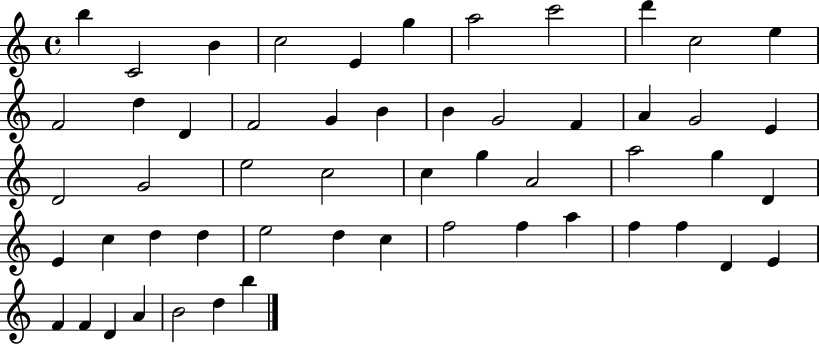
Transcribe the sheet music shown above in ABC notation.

X:1
T:
M:C
L:1/8
K:C
b2 C4 B2 | c4 E2 g2 | a4 c'4 | d'2 c4 e2 |
F4 d2 D2 | F4 G2 B2 | B2 G4 F2 | A2 G4 E2 |
D4 G4 | e4 c4 | c2 g2 A4 | a4 g2 D2 |
E2 c2 d2 d2 | e4 d2 c2 | f4 f2 a2 | f2 f2 D2 E2 |
F2 F2 D2 A2 | B4 d2 b2 |]